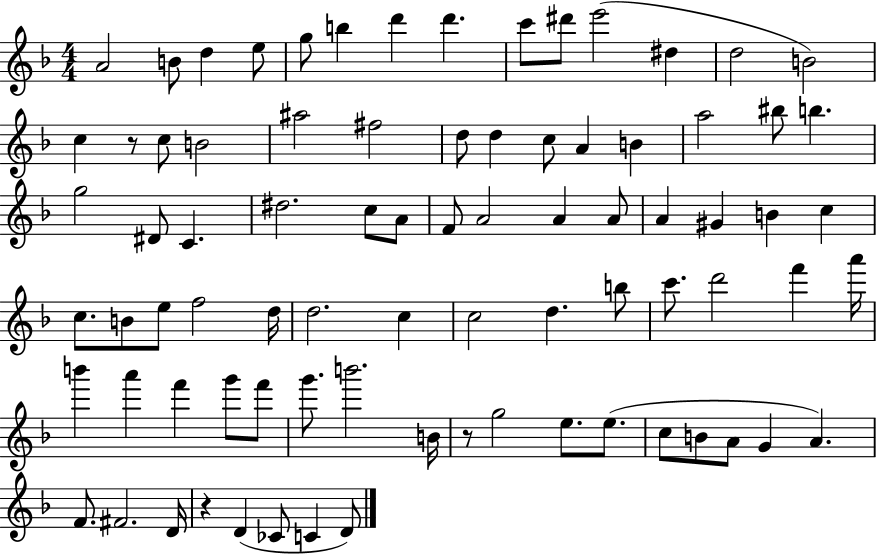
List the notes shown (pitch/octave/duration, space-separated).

A4/h B4/e D5/q E5/e G5/e B5/q D6/q D6/q. C6/e D#6/e E6/h D#5/q D5/h B4/h C5/q R/e C5/e B4/h A#5/h F#5/h D5/e D5/q C5/e A4/q B4/q A5/h B#5/e B5/q. G5/h D#4/e C4/q. D#5/h. C5/e A4/e F4/e A4/h A4/q A4/e A4/q G#4/q B4/q C5/q C5/e. B4/e E5/e F5/h D5/s D5/h. C5/q C5/h D5/q. B5/e C6/e. D6/h F6/q A6/s B6/q A6/q F6/q G6/e F6/e G6/e. B6/h. B4/s R/e G5/h E5/e. E5/e. C5/e B4/e A4/e G4/q A4/q. F4/e. F#4/h. D4/s R/q D4/q Cb4/e C4/q D4/e